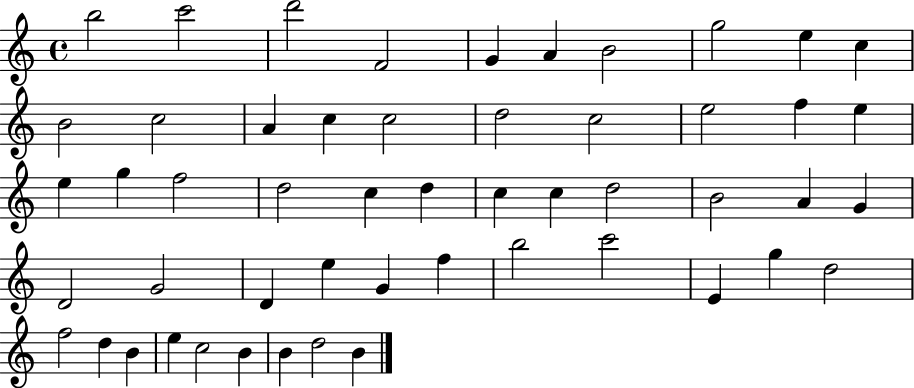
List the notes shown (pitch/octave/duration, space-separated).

B5/h C6/h D6/h F4/h G4/q A4/q B4/h G5/h E5/q C5/q B4/h C5/h A4/q C5/q C5/h D5/h C5/h E5/h F5/q E5/q E5/q G5/q F5/h D5/h C5/q D5/q C5/q C5/q D5/h B4/h A4/q G4/q D4/h G4/h D4/q E5/q G4/q F5/q B5/h C6/h E4/q G5/q D5/h F5/h D5/q B4/q E5/q C5/h B4/q B4/q D5/h B4/q